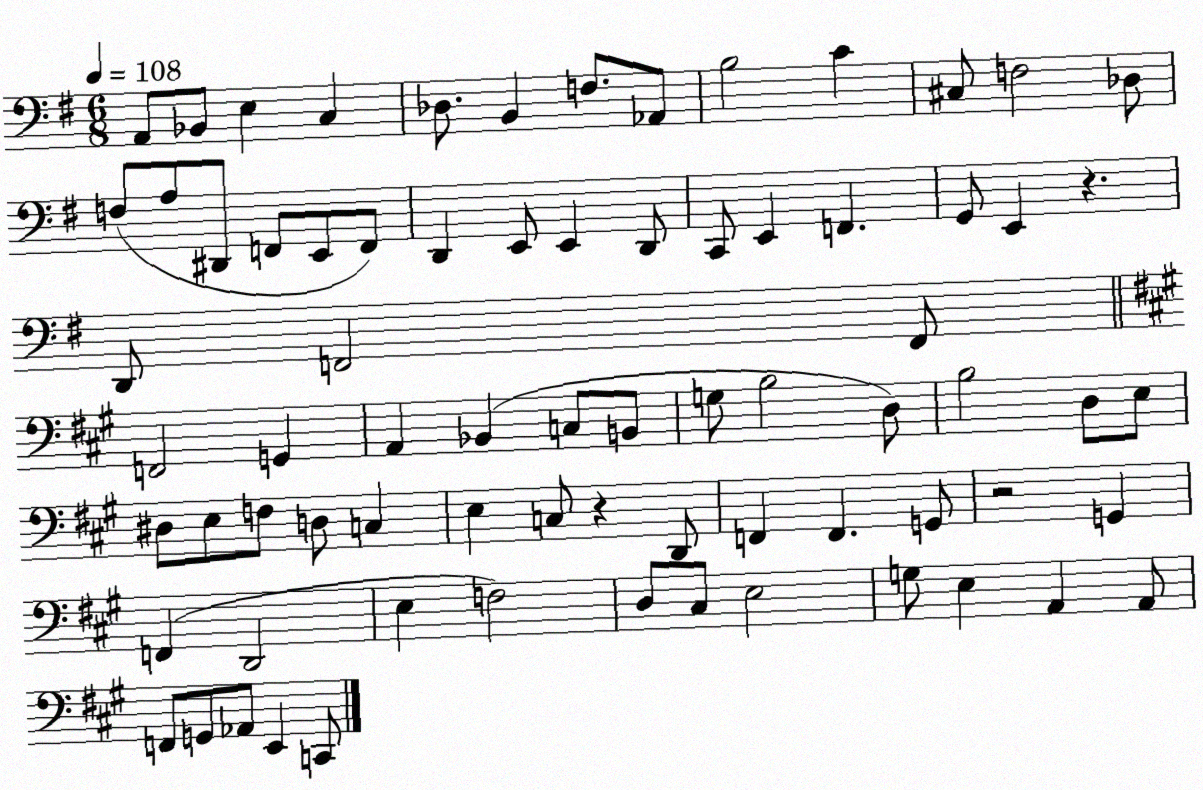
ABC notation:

X:1
T:
M:6/8
L:1/8
Q:1/4=108
K:G clef=bass
A,, _B,, E,2 C,2 | _D,3/2 B,,2 =F,3/2 _A,, | B,4 C2 | ^C, =F,4 _D, |
(=F, A, ^D,, =F,, E,, =F,,) | D,,2 E,, E,,2 D,, | C,, E,,2 =F,,3 | G,, E,,2 z3 |
D,, =F,,4 =F,, ||
K:A clef=bass
=F,,4 =G,,2 | A,,2 (_B,,2 =C, =B,, | =G, B,4 D,) | B,4 D, E, |
^D, E, =F, =D, =C,2 | E,2 =C, z2 D,, | =F,,2 =F,,3 =G,, | z4 =G,,2 |
(=F,,2 D,,4 | E,2 =F,4) | D, C, E,4 | =G, E,2 A,,2 A,, |
=F,, =G,, _A,, E,,2 =C,, |]